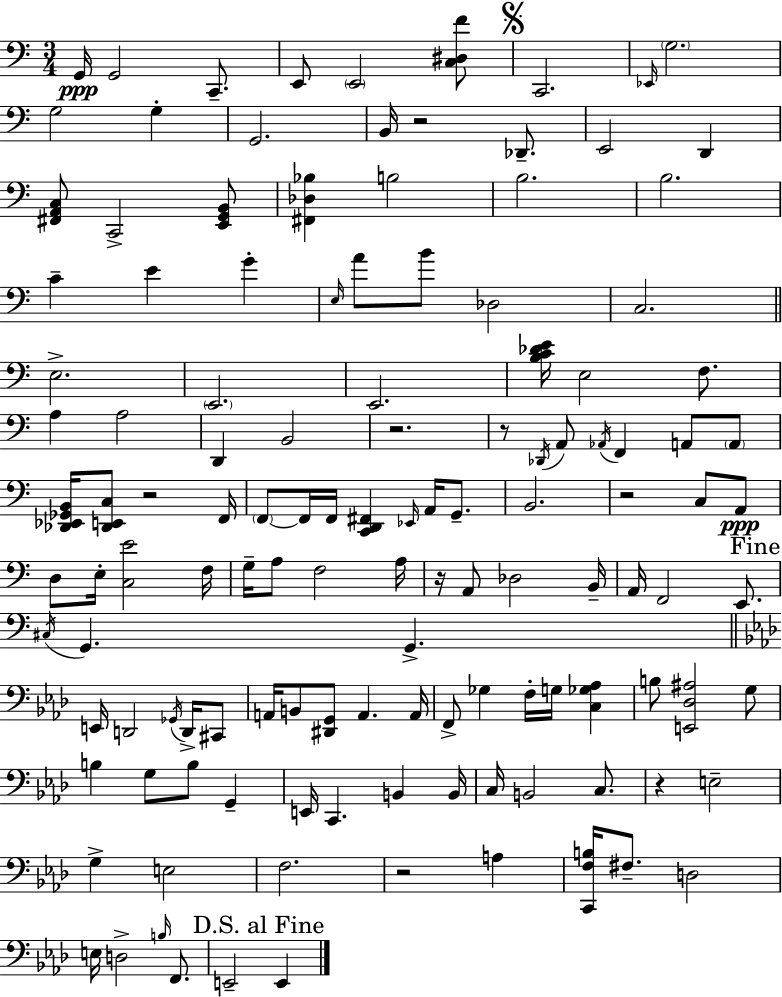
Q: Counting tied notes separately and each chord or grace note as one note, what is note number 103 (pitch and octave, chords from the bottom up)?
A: B2